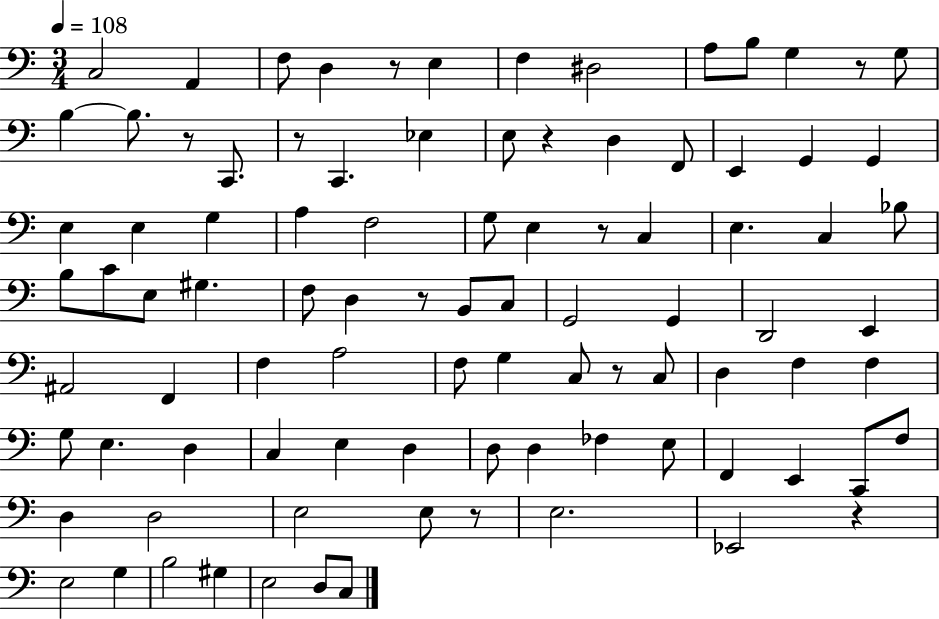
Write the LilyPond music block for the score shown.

{
  \clef bass
  \numericTimeSignature
  \time 3/4
  \key c \major
  \tempo 4 = 108
  c2 a,4 | f8 d4 r8 e4 | f4 dis2 | a8 b8 g4 r8 g8 | \break b4~ b8. r8 c,8. | r8 c,4. ees4 | e8 r4 d4 f,8 | e,4 g,4 g,4 | \break e4 e4 g4 | a4 f2 | g8 e4 r8 c4 | e4. c4 bes8 | \break b8 c'8 e8 gis4. | f8 d4 r8 b,8 c8 | g,2 g,4 | d,2 e,4 | \break ais,2 f,4 | f4 a2 | f8 g4 c8 r8 c8 | d4 f4 f4 | \break g8 e4. d4 | c4 e4 d4 | d8 d4 fes4 e8 | f,4 e,4 c,8 f8 | \break d4 d2 | e2 e8 r8 | e2. | ees,2 r4 | \break e2 g4 | b2 gis4 | e2 d8 c8 | \bar "|."
}